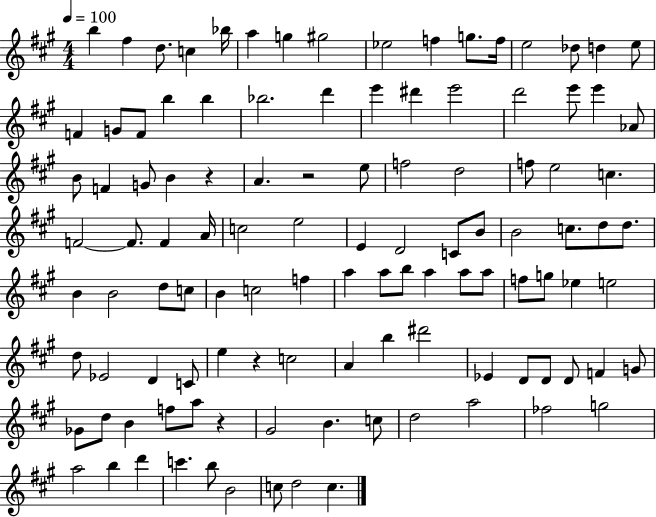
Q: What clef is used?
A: treble